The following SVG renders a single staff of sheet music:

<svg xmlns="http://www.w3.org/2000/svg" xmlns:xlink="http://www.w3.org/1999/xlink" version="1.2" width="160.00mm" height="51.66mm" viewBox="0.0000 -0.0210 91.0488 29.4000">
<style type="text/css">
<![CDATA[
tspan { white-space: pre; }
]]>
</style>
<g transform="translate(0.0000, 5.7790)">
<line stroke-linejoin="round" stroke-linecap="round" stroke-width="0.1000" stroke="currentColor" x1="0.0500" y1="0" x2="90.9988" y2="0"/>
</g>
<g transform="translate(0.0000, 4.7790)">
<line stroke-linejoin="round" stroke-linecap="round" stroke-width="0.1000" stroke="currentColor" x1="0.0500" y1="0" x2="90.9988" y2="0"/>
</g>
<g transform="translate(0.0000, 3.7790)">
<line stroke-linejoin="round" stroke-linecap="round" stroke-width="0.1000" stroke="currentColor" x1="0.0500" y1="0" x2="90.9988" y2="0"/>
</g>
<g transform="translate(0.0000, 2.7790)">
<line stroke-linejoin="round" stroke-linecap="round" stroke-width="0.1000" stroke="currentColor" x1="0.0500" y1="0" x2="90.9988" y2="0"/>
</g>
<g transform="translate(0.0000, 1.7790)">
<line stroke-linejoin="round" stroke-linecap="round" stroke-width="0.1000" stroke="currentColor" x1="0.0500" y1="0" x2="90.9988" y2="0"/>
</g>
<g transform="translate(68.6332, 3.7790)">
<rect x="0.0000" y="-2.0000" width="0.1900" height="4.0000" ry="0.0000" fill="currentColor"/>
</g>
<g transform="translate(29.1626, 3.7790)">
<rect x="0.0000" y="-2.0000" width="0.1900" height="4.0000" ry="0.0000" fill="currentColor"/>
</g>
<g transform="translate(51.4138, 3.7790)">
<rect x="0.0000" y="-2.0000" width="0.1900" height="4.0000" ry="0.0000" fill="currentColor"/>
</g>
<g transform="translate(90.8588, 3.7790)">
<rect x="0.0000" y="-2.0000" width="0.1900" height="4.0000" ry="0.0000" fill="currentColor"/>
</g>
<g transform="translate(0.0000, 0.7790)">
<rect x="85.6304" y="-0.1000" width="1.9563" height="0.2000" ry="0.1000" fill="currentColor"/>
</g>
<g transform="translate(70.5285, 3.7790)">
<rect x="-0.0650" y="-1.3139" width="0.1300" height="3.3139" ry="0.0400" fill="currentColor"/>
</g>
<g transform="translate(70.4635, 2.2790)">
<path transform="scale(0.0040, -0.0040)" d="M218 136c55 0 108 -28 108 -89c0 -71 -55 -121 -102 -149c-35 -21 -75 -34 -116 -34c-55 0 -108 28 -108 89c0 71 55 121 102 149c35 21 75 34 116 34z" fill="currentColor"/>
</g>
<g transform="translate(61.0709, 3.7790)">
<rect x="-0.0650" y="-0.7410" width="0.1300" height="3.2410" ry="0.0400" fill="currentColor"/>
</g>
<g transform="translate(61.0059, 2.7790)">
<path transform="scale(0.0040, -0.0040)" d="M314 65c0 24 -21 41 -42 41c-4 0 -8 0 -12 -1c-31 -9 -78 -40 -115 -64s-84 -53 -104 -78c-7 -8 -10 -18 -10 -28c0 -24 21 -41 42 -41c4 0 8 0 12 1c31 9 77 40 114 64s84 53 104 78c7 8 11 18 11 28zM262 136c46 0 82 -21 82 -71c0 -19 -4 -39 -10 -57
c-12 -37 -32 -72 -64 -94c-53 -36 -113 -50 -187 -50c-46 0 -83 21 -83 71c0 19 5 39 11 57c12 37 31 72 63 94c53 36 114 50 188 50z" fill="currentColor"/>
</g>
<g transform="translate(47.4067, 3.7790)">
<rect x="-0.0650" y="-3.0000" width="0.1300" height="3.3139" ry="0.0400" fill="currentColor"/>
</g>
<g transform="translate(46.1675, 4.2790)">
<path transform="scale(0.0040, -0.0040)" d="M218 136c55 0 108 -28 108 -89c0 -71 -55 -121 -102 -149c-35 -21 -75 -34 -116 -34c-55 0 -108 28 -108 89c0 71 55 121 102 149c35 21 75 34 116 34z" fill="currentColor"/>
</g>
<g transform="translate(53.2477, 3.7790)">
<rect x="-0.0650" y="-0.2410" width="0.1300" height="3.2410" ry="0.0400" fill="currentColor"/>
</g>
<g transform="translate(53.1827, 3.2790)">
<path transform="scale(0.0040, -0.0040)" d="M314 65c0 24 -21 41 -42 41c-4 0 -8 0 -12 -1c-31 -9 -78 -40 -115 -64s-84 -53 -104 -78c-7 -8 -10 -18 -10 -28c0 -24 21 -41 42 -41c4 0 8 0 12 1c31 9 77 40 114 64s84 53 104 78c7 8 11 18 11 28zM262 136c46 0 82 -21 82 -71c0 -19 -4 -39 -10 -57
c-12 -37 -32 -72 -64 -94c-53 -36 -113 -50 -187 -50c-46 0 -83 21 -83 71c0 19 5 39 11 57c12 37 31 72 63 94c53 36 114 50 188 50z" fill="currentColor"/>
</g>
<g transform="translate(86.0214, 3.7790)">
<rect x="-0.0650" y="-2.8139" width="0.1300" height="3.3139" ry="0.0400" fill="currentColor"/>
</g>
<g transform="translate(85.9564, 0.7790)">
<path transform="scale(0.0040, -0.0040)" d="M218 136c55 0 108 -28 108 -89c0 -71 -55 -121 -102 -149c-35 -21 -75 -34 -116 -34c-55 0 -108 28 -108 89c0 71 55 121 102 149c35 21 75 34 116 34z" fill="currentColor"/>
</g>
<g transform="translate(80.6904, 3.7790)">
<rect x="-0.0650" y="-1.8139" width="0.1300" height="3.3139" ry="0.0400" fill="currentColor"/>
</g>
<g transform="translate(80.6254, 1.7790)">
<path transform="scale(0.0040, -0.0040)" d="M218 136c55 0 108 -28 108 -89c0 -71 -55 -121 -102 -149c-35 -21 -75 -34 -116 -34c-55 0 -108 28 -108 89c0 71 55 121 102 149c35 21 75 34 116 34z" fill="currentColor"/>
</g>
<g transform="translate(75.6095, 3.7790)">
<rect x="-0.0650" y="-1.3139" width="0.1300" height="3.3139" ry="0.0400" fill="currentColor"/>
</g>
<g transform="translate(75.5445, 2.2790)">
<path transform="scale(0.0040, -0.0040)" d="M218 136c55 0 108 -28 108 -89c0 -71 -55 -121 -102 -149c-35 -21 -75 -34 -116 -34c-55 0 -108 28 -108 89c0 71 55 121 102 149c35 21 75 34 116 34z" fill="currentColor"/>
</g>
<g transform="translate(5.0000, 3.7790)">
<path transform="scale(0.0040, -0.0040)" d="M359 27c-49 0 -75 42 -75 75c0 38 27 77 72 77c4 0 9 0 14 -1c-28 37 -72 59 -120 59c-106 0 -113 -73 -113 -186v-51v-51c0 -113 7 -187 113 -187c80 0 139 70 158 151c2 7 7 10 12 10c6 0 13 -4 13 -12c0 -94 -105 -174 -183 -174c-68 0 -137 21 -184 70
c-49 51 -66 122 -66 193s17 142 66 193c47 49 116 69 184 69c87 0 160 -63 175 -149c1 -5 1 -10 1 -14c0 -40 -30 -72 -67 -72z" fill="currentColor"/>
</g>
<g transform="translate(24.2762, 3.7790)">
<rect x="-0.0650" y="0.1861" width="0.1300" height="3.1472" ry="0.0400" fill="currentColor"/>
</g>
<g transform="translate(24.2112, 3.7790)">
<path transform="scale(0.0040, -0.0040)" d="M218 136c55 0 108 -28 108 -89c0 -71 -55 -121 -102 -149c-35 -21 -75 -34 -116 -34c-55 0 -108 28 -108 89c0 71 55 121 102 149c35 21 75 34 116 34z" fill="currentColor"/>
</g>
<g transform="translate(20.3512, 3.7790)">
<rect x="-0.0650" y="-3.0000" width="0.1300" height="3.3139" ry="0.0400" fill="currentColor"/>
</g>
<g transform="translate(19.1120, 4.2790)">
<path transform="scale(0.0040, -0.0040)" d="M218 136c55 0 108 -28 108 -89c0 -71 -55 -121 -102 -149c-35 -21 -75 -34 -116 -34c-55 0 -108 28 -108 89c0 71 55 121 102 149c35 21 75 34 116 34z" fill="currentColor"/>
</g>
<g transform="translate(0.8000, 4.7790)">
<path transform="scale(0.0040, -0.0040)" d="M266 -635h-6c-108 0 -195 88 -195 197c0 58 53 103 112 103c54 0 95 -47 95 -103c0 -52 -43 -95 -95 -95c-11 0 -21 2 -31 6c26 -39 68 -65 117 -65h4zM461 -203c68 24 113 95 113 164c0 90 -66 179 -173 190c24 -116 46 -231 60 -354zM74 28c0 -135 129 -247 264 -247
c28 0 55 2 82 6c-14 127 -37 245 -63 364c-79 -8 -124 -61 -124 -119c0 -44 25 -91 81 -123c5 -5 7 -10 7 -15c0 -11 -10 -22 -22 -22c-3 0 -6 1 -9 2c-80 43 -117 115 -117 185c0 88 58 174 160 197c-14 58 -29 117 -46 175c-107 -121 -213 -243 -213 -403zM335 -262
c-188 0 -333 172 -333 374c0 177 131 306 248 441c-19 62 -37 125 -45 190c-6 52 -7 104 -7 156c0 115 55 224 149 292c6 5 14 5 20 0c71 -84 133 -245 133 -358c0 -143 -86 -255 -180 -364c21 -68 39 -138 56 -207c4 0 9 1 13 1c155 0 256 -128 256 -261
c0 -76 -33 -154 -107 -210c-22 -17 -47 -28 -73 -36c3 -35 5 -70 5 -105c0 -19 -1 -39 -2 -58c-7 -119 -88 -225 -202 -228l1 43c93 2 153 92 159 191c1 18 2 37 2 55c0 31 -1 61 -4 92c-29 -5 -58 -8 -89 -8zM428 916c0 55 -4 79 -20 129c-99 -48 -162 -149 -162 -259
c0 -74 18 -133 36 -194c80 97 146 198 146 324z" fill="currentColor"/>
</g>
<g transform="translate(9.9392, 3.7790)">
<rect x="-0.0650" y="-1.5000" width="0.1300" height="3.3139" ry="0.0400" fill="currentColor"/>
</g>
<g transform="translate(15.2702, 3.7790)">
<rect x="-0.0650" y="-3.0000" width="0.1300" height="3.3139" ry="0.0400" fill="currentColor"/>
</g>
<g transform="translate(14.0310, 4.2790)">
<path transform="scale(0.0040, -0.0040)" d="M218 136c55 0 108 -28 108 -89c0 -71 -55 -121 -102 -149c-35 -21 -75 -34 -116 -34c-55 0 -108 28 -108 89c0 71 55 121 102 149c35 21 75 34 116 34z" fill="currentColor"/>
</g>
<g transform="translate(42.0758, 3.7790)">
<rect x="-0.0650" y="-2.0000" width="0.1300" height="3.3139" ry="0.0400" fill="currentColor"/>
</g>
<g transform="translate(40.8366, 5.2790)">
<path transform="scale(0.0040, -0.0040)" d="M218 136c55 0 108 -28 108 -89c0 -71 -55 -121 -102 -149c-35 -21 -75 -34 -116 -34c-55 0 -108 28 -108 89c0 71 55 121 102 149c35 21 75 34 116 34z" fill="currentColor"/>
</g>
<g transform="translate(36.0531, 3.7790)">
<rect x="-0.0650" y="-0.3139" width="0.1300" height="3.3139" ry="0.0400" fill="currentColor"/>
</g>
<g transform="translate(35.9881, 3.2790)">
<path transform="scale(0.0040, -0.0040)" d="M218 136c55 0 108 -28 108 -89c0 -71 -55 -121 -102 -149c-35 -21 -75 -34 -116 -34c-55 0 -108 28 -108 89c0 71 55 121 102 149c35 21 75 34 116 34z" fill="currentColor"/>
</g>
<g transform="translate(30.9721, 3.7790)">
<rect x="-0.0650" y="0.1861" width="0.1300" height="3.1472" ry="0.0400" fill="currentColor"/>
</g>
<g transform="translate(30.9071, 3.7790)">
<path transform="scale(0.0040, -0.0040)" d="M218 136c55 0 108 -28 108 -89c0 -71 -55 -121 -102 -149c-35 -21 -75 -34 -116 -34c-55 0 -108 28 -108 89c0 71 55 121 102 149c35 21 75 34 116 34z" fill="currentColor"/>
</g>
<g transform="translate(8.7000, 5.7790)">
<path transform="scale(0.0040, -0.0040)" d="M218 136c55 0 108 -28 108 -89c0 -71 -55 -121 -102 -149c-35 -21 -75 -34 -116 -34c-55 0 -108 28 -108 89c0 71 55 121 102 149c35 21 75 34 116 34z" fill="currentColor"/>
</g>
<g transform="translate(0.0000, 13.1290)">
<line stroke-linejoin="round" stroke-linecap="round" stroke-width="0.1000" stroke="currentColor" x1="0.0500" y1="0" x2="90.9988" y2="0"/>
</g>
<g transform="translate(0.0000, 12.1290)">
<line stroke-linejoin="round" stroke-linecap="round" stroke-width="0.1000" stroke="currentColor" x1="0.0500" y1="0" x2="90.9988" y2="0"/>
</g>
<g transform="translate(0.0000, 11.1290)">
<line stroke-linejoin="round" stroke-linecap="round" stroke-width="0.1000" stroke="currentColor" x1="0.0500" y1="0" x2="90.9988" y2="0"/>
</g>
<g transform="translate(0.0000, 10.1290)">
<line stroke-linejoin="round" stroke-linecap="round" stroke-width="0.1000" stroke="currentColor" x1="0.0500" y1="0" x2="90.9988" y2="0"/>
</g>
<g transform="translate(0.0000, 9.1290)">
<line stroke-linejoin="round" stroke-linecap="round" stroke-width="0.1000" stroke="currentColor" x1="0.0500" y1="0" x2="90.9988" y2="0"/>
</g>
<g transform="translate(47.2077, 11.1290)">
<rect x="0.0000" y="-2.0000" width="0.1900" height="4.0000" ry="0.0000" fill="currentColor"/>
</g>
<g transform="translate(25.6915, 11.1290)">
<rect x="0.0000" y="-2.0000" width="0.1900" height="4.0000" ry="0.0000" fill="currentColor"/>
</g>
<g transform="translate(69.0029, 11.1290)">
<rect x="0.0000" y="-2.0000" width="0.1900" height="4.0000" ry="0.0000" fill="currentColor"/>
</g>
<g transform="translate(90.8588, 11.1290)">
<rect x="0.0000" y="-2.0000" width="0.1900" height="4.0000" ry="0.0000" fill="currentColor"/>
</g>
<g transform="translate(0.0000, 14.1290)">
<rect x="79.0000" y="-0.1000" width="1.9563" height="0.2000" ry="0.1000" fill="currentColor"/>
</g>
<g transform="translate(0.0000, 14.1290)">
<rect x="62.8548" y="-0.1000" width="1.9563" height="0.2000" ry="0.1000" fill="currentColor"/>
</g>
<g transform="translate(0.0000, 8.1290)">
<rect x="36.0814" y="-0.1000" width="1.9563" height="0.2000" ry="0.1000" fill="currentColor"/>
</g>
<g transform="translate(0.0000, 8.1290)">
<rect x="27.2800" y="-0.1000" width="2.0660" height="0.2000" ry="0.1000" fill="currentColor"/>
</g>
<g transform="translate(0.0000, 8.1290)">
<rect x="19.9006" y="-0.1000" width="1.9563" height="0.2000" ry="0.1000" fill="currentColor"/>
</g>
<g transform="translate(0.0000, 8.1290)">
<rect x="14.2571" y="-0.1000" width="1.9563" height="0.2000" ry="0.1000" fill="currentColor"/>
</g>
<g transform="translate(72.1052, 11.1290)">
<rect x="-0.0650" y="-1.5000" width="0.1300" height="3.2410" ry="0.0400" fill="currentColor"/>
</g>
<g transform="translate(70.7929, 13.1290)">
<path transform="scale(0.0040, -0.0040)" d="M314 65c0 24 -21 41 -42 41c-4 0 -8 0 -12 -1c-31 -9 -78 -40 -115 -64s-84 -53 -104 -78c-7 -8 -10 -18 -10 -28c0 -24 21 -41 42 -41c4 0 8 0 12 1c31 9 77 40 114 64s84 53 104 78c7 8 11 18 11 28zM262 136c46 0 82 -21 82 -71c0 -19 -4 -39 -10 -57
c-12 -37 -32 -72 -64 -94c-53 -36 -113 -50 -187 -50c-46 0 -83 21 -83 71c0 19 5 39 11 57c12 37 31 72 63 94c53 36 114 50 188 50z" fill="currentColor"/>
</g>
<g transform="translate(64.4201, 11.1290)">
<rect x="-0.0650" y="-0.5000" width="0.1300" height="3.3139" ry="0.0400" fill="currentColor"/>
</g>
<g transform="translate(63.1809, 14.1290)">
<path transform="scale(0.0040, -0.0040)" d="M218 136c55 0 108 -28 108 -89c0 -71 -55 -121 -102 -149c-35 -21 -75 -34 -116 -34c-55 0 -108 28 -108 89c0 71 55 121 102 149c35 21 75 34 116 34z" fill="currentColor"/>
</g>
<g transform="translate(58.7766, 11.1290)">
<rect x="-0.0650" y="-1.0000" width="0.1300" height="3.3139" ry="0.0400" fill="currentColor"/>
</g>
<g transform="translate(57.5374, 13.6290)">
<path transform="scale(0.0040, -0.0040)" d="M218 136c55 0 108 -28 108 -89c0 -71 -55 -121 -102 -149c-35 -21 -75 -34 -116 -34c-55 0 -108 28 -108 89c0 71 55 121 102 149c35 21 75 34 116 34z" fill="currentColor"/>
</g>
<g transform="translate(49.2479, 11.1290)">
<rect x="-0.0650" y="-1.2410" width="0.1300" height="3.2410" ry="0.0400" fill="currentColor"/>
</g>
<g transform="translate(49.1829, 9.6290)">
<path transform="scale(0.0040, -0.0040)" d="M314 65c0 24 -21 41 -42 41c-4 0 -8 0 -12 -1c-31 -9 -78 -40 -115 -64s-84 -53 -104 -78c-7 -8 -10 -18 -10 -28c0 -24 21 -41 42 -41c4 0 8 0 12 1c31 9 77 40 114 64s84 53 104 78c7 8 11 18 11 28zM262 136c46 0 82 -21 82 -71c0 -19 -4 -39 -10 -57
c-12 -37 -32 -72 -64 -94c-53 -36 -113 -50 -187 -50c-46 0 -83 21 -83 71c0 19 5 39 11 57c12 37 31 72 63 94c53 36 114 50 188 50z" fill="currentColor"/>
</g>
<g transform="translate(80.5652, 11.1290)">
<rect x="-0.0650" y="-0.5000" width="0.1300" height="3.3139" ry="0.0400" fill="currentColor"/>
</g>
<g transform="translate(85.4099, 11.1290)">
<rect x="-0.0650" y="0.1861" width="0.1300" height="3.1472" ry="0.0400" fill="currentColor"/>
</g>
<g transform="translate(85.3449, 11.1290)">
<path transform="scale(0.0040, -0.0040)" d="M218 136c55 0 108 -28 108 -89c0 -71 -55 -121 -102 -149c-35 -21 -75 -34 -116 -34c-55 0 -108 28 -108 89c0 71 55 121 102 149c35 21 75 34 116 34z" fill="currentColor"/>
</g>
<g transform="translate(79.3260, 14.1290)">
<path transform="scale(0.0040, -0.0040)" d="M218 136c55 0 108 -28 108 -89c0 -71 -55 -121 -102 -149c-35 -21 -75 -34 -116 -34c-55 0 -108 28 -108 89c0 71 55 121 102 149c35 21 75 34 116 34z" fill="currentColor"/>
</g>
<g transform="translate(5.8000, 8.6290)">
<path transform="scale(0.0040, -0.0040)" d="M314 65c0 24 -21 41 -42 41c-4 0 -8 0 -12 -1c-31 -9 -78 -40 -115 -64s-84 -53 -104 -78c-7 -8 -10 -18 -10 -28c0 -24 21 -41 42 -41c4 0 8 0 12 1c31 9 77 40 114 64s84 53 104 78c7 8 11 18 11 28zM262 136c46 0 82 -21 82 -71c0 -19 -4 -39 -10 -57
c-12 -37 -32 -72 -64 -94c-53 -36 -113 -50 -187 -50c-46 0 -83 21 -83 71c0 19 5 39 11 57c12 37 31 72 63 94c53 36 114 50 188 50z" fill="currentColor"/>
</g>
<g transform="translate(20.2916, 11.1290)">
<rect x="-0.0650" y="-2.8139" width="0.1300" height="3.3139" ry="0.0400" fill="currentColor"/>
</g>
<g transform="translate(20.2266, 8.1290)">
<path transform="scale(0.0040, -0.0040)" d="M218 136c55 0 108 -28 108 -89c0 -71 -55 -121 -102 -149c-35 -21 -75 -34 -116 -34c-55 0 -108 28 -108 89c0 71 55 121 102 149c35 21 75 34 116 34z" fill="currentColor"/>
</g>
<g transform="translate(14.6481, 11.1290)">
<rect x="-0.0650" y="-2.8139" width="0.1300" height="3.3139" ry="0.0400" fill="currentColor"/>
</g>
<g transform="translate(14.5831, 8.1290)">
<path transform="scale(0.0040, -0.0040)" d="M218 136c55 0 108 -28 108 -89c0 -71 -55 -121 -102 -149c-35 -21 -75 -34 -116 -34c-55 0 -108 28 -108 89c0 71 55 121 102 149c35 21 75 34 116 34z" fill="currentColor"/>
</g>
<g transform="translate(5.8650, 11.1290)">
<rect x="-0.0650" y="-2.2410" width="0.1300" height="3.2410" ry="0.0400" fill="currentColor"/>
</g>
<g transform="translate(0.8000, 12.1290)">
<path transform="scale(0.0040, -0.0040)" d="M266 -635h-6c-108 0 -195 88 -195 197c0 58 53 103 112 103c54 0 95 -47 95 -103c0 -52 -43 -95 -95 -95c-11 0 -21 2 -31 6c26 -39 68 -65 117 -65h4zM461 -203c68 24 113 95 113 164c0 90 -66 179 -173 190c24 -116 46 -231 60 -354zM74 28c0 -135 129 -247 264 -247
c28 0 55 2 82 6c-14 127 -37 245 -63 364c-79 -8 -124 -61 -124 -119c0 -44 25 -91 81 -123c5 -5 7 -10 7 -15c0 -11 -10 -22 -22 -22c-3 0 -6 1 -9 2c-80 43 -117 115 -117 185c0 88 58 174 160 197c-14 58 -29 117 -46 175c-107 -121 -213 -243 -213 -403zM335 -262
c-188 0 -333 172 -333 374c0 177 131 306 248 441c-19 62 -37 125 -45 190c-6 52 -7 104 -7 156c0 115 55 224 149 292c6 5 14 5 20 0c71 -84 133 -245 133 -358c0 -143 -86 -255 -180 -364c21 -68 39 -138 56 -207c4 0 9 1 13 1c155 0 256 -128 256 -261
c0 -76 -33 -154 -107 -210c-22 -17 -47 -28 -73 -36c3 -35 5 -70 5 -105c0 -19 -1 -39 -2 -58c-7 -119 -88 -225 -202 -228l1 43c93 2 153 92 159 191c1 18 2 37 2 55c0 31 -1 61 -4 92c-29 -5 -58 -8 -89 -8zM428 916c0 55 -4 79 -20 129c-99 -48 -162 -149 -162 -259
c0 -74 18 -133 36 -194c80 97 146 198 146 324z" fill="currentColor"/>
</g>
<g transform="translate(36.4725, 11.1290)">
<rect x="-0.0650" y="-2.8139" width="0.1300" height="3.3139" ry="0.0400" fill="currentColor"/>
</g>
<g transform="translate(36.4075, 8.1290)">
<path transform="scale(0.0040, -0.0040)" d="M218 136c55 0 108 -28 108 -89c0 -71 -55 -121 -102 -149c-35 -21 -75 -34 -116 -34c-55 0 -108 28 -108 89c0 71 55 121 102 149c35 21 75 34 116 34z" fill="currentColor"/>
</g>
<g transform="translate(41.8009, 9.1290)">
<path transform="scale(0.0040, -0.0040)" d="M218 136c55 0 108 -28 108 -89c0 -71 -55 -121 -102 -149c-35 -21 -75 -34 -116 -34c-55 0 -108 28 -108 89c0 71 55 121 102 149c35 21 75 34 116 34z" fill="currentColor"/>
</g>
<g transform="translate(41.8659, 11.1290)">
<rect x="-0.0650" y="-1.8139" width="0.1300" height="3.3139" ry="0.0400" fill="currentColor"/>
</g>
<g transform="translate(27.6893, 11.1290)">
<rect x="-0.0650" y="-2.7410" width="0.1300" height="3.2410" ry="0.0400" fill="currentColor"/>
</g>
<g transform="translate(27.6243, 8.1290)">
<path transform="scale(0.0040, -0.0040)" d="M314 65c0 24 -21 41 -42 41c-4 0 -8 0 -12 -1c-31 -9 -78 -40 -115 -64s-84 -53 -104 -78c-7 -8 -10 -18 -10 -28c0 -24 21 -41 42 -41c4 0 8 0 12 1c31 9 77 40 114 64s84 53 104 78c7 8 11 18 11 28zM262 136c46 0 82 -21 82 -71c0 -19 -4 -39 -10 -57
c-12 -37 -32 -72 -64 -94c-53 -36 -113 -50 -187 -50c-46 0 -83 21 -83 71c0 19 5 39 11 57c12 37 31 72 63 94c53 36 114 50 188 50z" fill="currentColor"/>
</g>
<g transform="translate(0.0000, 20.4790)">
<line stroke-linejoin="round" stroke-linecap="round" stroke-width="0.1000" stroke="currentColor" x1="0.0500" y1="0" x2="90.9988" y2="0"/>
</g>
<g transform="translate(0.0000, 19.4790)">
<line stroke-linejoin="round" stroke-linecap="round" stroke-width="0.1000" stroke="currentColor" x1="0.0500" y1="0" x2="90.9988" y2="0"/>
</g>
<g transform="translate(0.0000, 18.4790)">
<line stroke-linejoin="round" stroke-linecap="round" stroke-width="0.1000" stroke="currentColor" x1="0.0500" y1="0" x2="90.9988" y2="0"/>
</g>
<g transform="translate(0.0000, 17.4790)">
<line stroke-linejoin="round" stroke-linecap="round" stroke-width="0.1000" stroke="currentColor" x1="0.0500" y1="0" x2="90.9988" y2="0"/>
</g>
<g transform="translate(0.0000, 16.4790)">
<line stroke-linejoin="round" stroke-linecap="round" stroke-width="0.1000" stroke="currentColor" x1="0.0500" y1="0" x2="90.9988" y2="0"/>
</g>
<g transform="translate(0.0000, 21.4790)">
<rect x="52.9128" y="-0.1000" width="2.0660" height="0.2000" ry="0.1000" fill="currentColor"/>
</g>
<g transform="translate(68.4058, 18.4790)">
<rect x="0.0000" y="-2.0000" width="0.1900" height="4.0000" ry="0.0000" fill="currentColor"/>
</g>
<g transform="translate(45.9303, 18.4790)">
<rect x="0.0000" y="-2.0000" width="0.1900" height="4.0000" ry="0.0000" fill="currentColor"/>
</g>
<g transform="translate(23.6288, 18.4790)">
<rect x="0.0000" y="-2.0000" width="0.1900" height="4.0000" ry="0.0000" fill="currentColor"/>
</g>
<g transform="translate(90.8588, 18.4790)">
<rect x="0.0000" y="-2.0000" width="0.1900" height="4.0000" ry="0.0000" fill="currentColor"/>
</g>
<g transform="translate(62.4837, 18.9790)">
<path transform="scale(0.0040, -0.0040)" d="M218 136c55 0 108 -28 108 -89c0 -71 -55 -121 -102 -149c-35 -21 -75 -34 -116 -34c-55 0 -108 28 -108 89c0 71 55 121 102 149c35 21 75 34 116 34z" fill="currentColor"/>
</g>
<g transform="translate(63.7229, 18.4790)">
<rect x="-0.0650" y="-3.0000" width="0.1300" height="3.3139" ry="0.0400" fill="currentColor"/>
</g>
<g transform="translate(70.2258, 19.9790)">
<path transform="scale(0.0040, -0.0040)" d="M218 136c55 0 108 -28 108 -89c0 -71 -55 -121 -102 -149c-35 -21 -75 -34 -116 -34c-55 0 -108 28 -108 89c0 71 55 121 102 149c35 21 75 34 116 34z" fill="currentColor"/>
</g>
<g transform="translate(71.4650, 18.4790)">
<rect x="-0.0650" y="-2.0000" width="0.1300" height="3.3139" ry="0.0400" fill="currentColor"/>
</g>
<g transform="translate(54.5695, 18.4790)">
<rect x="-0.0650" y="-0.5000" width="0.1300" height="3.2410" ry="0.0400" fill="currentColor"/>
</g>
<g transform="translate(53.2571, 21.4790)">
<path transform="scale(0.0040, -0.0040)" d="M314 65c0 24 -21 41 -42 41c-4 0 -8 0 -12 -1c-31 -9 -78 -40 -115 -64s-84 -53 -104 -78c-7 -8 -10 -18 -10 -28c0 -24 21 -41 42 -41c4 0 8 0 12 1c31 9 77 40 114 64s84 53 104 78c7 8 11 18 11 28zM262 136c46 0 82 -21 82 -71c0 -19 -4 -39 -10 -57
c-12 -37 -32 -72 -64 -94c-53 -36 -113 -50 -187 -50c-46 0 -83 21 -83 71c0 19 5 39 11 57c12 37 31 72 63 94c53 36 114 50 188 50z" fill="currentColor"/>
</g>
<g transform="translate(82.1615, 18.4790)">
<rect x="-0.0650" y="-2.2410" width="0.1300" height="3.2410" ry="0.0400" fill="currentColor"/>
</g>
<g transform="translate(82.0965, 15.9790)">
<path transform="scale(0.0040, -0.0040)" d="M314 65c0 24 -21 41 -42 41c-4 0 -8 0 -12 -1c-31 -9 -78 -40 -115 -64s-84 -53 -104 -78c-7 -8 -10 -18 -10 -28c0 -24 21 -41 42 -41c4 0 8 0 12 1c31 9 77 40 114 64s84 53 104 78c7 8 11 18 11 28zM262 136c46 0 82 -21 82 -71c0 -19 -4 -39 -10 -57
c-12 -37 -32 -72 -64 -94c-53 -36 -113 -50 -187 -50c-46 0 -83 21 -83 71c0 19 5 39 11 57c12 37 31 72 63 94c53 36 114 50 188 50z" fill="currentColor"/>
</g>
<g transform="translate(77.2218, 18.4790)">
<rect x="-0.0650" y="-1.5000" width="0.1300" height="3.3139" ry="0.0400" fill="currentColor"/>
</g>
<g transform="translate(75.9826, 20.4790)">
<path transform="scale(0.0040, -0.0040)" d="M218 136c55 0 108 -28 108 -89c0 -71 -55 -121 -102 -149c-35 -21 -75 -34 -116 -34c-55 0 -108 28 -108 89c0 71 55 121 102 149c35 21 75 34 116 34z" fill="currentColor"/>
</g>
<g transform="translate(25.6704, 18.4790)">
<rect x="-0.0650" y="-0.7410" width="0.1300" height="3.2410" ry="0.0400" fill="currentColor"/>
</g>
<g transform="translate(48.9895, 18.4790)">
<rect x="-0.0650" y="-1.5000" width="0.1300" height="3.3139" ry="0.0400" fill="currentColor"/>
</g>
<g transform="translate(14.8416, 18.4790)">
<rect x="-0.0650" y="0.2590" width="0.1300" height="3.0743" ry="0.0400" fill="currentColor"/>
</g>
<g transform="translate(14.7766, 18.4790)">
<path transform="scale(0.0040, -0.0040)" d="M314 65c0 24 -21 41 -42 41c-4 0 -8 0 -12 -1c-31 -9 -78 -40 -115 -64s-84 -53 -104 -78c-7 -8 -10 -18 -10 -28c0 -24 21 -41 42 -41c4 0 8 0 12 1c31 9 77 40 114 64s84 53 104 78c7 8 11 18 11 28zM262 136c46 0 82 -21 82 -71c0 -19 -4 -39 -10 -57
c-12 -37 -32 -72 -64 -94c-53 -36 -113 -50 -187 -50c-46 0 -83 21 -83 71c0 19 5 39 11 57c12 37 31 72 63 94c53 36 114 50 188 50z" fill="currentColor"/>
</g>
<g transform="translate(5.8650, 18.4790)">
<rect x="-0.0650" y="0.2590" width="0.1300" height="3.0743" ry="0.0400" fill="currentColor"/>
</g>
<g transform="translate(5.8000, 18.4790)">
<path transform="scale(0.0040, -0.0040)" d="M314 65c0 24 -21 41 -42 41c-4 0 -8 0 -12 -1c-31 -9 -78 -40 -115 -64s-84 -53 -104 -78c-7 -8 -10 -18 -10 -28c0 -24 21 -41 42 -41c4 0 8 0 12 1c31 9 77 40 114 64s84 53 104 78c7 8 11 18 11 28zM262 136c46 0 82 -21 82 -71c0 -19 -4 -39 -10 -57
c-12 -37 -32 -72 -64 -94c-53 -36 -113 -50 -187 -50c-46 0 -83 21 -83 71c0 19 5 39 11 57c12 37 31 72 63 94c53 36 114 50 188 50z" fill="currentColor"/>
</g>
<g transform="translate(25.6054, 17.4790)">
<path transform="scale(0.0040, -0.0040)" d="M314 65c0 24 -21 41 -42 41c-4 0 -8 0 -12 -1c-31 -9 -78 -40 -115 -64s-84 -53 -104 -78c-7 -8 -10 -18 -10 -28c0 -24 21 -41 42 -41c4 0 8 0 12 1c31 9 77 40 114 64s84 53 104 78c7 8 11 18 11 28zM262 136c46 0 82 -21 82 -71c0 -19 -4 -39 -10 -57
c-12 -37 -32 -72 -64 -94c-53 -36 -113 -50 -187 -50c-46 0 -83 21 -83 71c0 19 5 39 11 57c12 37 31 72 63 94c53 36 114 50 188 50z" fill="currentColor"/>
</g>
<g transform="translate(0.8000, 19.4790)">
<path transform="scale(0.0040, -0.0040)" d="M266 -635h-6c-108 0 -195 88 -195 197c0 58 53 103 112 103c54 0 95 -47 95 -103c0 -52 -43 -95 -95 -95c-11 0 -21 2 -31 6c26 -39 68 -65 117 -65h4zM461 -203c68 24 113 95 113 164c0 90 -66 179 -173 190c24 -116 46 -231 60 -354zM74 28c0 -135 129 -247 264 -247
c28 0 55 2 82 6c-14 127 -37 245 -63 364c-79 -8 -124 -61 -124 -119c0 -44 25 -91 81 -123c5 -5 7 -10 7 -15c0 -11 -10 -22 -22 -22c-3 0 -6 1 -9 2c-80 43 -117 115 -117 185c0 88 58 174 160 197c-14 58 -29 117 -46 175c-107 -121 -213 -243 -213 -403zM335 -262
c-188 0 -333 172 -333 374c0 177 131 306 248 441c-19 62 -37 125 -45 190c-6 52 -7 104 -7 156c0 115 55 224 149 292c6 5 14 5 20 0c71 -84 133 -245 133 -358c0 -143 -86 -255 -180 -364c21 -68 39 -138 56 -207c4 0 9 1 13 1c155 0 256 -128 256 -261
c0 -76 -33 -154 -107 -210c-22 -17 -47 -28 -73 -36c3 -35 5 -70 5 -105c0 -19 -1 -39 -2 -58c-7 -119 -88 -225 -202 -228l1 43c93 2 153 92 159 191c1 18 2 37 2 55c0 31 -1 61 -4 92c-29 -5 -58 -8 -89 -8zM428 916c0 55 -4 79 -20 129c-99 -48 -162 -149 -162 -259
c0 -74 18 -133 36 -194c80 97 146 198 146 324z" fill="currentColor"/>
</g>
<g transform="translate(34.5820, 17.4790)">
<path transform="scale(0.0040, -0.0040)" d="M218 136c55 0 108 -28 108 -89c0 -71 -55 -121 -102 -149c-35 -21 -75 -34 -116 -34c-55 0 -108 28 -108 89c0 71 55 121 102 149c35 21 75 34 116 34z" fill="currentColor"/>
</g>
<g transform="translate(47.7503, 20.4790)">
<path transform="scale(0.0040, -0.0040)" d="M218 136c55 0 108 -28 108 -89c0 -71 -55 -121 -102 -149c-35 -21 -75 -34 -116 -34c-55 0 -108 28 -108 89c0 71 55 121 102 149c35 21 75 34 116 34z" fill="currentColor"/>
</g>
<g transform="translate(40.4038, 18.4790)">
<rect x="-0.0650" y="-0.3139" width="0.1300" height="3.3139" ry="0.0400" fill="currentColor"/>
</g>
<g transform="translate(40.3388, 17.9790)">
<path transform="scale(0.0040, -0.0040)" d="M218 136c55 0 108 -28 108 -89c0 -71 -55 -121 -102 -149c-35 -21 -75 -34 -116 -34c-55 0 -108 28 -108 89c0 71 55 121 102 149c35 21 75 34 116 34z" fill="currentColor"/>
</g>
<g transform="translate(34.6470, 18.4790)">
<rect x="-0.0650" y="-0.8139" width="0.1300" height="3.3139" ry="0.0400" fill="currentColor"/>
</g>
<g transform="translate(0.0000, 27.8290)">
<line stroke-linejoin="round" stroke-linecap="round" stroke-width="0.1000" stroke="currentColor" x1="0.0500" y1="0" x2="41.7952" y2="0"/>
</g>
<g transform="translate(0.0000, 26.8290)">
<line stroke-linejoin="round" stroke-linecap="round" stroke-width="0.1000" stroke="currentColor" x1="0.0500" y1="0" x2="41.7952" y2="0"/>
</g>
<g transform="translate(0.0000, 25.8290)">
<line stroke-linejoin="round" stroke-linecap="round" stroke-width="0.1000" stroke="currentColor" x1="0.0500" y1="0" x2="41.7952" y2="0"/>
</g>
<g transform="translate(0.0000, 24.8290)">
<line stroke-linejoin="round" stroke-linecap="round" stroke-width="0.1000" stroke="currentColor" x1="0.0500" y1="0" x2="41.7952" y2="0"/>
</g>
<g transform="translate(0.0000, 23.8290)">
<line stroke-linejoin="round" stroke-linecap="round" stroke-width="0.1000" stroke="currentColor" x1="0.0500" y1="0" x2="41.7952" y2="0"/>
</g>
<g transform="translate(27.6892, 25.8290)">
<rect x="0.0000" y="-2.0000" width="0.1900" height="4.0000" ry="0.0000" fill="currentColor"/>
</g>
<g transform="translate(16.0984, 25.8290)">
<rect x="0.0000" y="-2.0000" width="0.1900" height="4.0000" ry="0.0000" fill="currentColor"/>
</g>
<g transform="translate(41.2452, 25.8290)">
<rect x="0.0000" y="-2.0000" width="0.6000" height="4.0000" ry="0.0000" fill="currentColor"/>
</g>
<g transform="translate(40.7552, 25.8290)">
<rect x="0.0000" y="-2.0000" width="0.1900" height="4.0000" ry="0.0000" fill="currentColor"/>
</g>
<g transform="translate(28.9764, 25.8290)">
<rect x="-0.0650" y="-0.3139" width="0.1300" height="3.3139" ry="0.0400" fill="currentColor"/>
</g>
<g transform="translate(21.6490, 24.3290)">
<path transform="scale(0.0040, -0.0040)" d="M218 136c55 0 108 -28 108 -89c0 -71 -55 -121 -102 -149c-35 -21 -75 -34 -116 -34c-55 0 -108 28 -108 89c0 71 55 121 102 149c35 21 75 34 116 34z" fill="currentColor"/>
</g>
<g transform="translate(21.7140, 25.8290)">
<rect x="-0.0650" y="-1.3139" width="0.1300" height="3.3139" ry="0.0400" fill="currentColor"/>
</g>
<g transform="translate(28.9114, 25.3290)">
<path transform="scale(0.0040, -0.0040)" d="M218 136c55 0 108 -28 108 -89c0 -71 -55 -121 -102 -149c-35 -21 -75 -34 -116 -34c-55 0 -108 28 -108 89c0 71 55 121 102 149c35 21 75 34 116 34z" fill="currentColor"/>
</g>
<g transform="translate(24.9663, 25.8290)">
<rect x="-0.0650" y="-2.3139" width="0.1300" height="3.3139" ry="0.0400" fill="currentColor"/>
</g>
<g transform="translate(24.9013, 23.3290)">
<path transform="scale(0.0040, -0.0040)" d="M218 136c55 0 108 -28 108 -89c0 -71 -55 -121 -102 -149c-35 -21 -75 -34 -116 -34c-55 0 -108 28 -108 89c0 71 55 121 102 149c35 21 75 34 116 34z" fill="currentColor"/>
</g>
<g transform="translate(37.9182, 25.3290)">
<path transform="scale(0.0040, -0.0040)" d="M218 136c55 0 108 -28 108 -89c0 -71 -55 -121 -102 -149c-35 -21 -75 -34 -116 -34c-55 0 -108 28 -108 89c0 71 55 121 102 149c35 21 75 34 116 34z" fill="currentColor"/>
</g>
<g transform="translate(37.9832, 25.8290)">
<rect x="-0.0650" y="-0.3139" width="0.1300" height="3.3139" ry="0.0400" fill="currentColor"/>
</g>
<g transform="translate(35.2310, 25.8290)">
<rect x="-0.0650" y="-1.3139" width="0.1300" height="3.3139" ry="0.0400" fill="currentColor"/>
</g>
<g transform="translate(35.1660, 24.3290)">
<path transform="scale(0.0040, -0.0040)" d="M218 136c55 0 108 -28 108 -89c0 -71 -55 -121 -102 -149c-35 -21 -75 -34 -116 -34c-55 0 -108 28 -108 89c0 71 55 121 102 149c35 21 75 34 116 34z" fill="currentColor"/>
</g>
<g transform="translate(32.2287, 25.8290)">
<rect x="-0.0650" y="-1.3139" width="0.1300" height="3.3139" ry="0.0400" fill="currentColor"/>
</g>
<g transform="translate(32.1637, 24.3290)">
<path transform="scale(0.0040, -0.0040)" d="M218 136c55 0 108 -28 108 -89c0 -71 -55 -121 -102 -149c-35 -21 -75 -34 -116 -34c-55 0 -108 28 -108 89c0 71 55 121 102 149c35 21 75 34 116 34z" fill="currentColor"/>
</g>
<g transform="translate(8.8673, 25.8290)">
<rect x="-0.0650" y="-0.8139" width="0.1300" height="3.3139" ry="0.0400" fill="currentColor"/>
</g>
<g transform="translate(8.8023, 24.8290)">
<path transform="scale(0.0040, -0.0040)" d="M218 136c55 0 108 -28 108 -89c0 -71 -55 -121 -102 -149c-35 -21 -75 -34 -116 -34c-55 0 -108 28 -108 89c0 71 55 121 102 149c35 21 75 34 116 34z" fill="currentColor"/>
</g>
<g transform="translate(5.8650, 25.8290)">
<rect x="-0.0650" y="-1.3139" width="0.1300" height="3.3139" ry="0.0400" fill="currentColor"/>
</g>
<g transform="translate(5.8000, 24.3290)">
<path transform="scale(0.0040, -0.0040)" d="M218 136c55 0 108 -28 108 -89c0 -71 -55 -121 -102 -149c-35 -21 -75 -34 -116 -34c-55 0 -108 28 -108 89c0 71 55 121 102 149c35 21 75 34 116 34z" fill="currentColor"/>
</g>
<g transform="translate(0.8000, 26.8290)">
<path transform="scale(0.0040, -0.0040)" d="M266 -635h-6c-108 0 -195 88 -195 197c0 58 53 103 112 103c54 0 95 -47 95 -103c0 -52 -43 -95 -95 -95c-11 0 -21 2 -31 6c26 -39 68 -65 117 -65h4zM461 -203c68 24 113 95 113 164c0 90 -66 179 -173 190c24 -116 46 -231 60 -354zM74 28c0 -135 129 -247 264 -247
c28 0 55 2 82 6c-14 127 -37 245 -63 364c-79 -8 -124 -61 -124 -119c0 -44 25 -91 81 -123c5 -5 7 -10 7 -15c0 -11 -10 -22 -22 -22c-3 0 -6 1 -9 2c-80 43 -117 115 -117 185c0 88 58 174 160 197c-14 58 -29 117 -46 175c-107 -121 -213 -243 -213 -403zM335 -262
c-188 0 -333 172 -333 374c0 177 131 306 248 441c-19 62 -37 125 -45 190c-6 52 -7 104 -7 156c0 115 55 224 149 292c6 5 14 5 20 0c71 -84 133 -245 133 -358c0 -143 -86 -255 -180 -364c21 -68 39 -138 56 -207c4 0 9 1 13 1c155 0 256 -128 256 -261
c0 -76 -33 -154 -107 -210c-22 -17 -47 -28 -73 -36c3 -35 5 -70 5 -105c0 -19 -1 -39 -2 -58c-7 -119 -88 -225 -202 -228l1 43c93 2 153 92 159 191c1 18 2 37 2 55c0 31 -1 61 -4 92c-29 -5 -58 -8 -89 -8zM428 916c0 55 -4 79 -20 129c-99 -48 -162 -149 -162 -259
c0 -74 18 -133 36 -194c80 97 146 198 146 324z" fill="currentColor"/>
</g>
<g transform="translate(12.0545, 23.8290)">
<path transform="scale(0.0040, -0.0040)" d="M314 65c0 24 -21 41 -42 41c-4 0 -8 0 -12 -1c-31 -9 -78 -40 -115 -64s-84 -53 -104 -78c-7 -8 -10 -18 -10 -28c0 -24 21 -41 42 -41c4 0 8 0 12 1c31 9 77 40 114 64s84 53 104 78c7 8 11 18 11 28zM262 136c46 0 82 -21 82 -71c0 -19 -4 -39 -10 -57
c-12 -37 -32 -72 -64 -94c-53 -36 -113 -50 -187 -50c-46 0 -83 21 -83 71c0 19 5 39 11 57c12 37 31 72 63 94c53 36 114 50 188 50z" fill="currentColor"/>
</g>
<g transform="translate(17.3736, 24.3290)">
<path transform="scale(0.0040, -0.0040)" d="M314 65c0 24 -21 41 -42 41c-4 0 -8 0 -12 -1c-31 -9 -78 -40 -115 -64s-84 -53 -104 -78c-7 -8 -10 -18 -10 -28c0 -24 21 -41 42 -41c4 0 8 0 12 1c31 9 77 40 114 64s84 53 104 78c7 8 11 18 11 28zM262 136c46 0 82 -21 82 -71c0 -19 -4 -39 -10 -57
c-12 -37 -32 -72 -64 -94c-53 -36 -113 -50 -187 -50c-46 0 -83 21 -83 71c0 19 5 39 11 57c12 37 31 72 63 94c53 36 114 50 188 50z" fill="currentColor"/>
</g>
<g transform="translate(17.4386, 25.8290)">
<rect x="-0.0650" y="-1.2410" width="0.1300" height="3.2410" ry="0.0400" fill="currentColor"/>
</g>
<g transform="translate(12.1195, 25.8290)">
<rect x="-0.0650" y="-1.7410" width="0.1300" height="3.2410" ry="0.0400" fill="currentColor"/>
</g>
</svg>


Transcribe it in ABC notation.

X:1
T:
M:C
L:1/8
K:C
E2 A2 A2 B2 | B2 c2 F2 A2 | c4 d4 | e2 e2 f2 a2 |
g4 a2 a2 | a4 a2 f2 | e4 D2 C2 | E4 C2 B2 |
B4 B4 | d4 d2 c2 | E2 C4 A2 | F2 E2 g4 |
e2 d2 f4 | e4 e2 g2 | c2 e2 e2 c2 |]